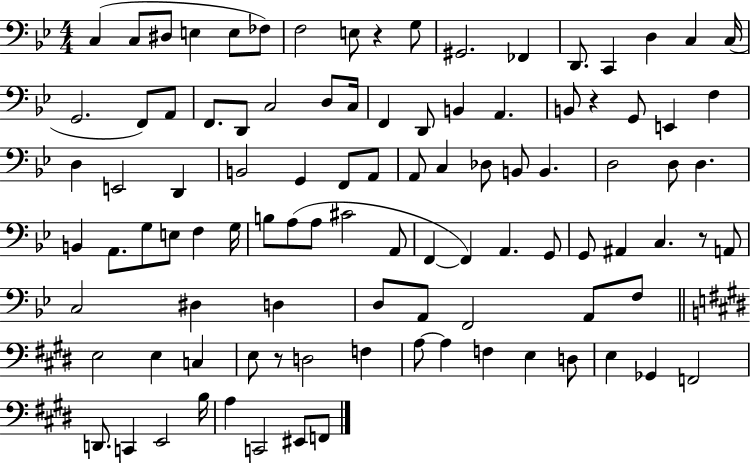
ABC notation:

X:1
T:
M:4/4
L:1/8
K:Bb clef=bass
(C,2 C, ^D, =E,2 =E, _F,) | F,4 =E, z2 G, | ^G,,6 _F,,2 | D,,3/2 C,,2 D,2 C,2 (C,/2 |
G,,6 F,,) A,, | F,,3/2 D,, C,4 D, C,/2 | F,,2 D,, =B,,2 A,,3 | =B,, z2 G,, =E,,2 F,2 |
D,2 =E,,4 D,,2 | =B,,4 G,,2 F,, A,, | A,, C,2 _D, =B,, =B,,3 | D,4 D, D,3 |
=B,,2 A,,3/2 G, =E, F,2 G,/2 | =B, (A, A, ^C4 A,, | F,,2- F,,2) A,,3 G,, | G,, ^A,,2 C,3 z =A,, |
C,4 ^D,2 =D,2 | D, A,, F,,4 A,, F, ||
K:E clef=bass
E,4 E,2 =C,2 | E, z =D,4 =F,2 | A,- A,2 =F,2 E,2 =D, | E,2 _G,,2 =F,,4 |
=D,,3/2 =C,,2 E,,4 B,/2 | A,2 =C,,4 ^E,, =F,, |]